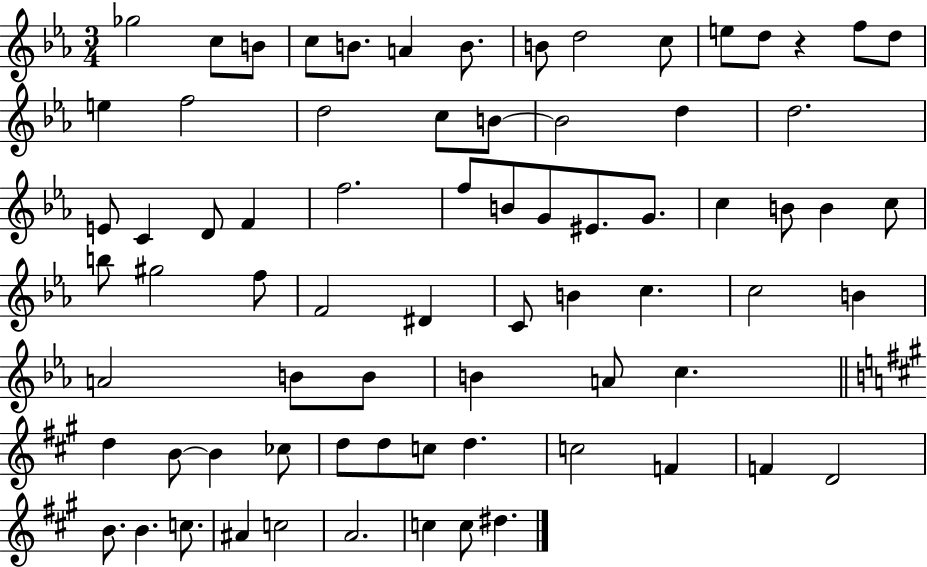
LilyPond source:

{
  \clef treble
  \numericTimeSignature
  \time 3/4
  \key ees \major
  ges''2 c''8 b'8 | c''8 b'8. a'4 b'8. | b'8 d''2 c''8 | e''8 d''8 r4 f''8 d''8 | \break e''4 f''2 | d''2 c''8 b'8~ | b'2 d''4 | d''2. | \break e'8 c'4 d'8 f'4 | f''2. | f''8 b'8 g'8 eis'8. g'8. | c''4 b'8 b'4 c''8 | \break b''8 gis''2 f''8 | f'2 dis'4 | c'8 b'4 c''4. | c''2 b'4 | \break a'2 b'8 b'8 | b'4 a'8 c''4. | \bar "||" \break \key a \major d''4 b'8~ b'4 ces''8 | d''8 d''8 c''8 d''4. | c''2 f'4 | f'4 d'2 | \break b'8. b'4. c''8. | ais'4 c''2 | a'2. | c''4 c''8 dis''4. | \break \bar "|."
}